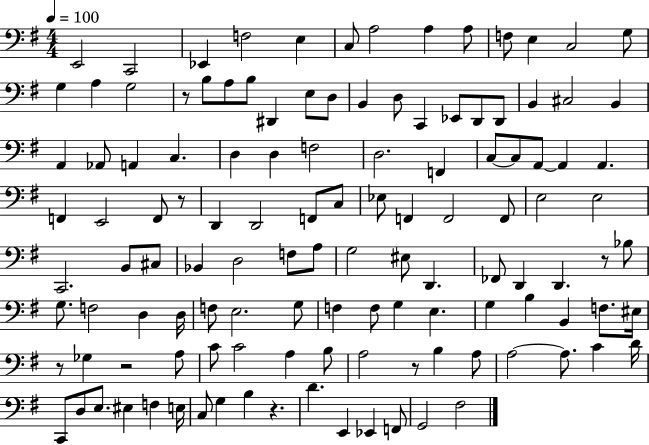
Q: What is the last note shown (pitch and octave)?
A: F#3